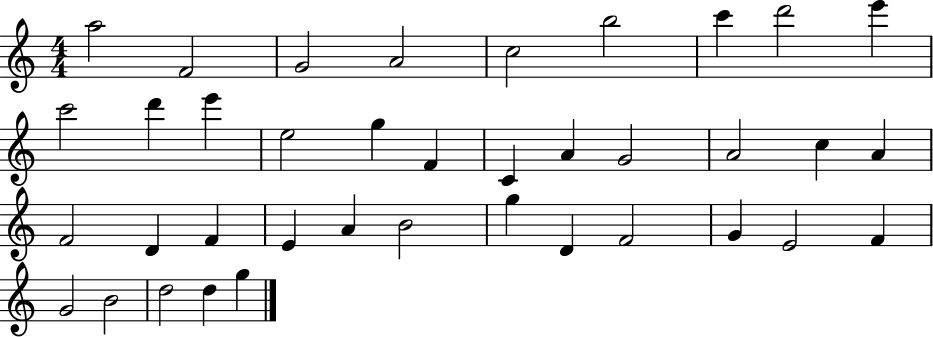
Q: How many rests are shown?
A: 0